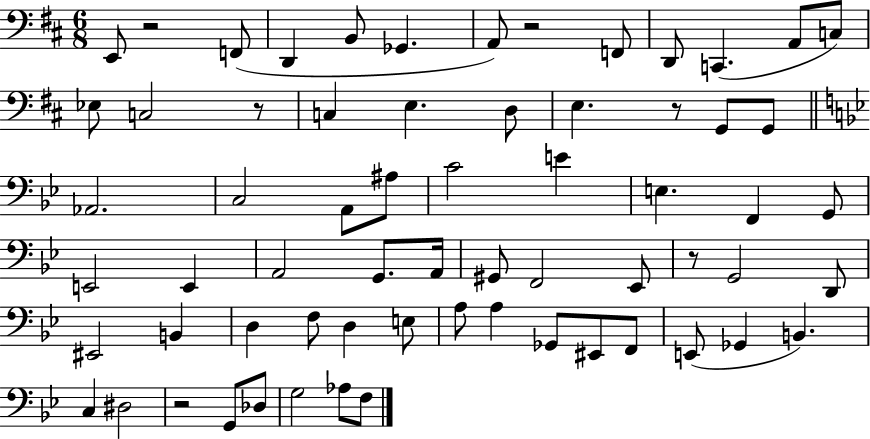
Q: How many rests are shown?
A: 6